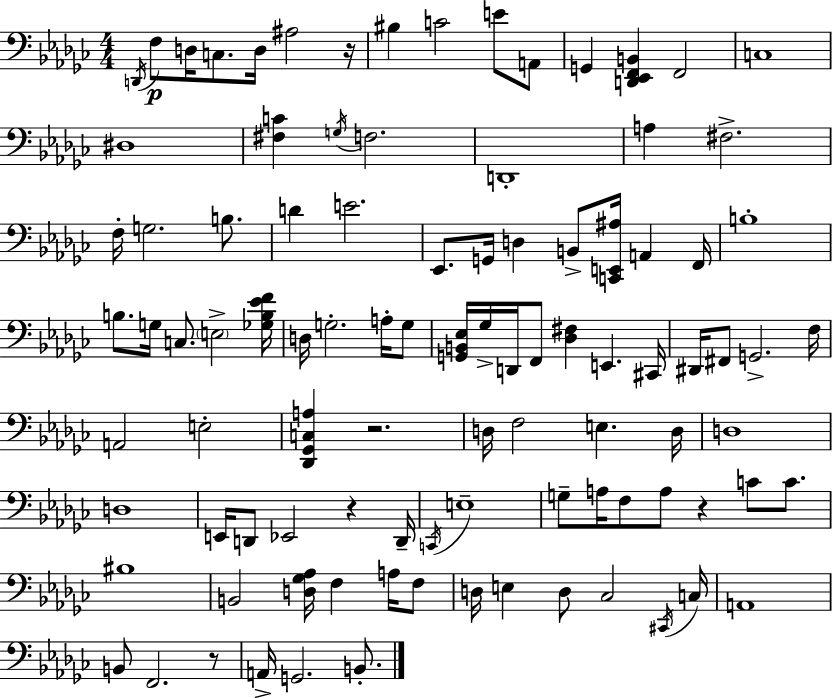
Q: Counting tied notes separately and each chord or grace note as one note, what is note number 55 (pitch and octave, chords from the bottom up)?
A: A2